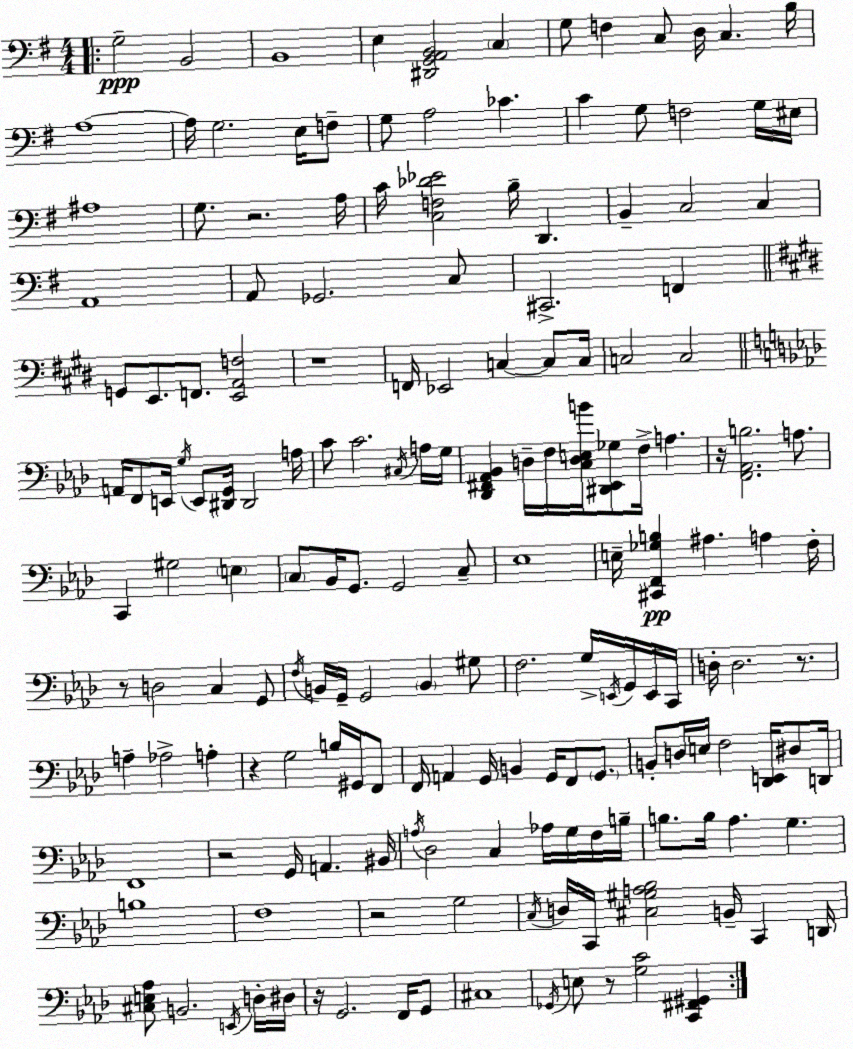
X:1
T:
M:4/4
L:1/8
K:Em clef=bass
|: !ppp!!tenuto!G,4 B,,4 | B,,8 | E,2 [^D,,G,,A,,B,,]4 C,2 | G, =F,2 C, D,/2 C,3 B,/2 |
A,8- | A,/2 G,6 E,/2 !tenuto!=F, | G, A,4 _C3 | C2 G, =F,4 G,/2 ^E,/2 |
^A,8 | G,3/2 z6 A,/2 | C/2 [C,=F,_D_E]4 !tenuto!B,/2 =D,,3 | !tenuto!B,,2 C,4 C,2 |
A,,8 | A,, _G,,6 C, | !accent!^C,,6 =F,,2 ||
K:E clef=bass
=G,, E,,3/2 =F,,3/2 [E,,A,,=F,]4 | z8 | =F,,/2 _E,,4 =C,2- =C, =C,/2 | =C,4 =C,4 ||
K:Ab clef=bass
=A,,/2 F,, =E,,/2 {/G,/2} =E,, [^D,,G,,]/2 ^D,,4 =A,/2 | C C6 {/^C,/2} =A,/2 G,/2 | [D,,^F,,A,,B,,]2 !tenuto!=D,/2 =F,/2 [C,=D,=E,=B]/2 [^D,,_E,,_G,] !accent!=F,/2 =A,3 | z/2 [F,,A,,=B,]6 =A,3/2 |
C,,2 ^G,4 =E,2 | C, B,,/2 G,,3/2 G,,4 !tenuto!C, | E,8 | !tenuto!=E,/2 !pp![^C,,F,,_G,=B,]2 ^A,3 =A,2 .F,/2 |
z =D,4 C,2 G,, | {/F,/2} =B,,/2 !tenuto!G,,/2 G,,4 =B,,2 ^G, | F,6 !accent!G,/2 {/=E,,/2} G,,/2 =E,,/2 C,,/2 | .=D,/2 =D,6 z3/2 |
!tenuto!=A,2 !accent!_A,4 .=A,2 | z2 G,4 =B,/2 ^G,,/2 F,, | F,,/2 =A,,2 G,,/2 =B,,2 G,,/2 F,, G,,3/2 | .=B,, =D,/2 =E,/2 F,4 [_D,,=E,,]/2 ^D, =D,,/2 |
F,,8 | z4 G,,/2 =A,,3 ^B,,/2 | {/=A,/2} D,4 C,2 _A,/2 G,/2 F,/2 !tenuto!=B,/2 | =B,3/2 =B,/2 A,3 G,3 |
=B,8 | F,8 | z4 G,4 | {/C,/2} =D,/2 C,,/2 [^C,^G,=A,B,]4 !tenuto!=B,,/2 =C,,2 =D,,/2 |
[^C,=E,A,] =B,,6 {/=E,,/2} .=D,/2 ^D,/2 | z/2 G,,6 F,,/2 G,, | ^C,8 | {/_G,,/2} =E, z [=G,C]4 [C,,^F,,^G,,]2 :|